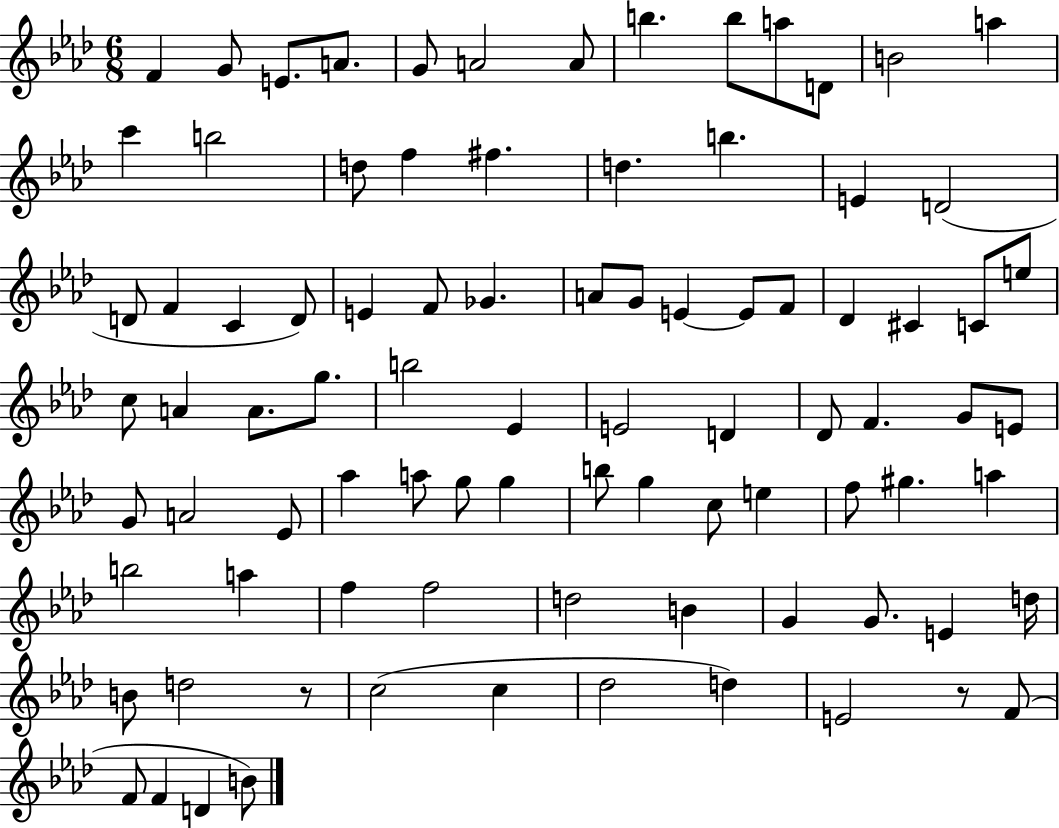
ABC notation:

X:1
T:
M:6/8
L:1/8
K:Ab
F2 G =E3/2 =A3/2 | G =A4 =A | =b3 =b =a =D | =B4 =a2 |
c'2 =b4 | =d f2 ^f3 | =d3 =b3 | =E2 (=D4 |
=D F2 C2 =D) | =E2 F _G3 | =A G =E2- =E F | D2 ^C2 =C =e |
c =A2 =A3/2 g3/2 | =b4 E2 | =E4 =D2 | D F3 G =E |
G =A4 E | a2 =a g g2 | =b g2 c =e2 | f ^g3 =a2 |
=b4 =a2 | f2 f4 | =d4 =B2 | G2 G3/2 =E2 =d/2 |
=B =d4 z | (c4 c2 | d4 =d2) | =E4 z (F |
F F2 =D2 =B) |]